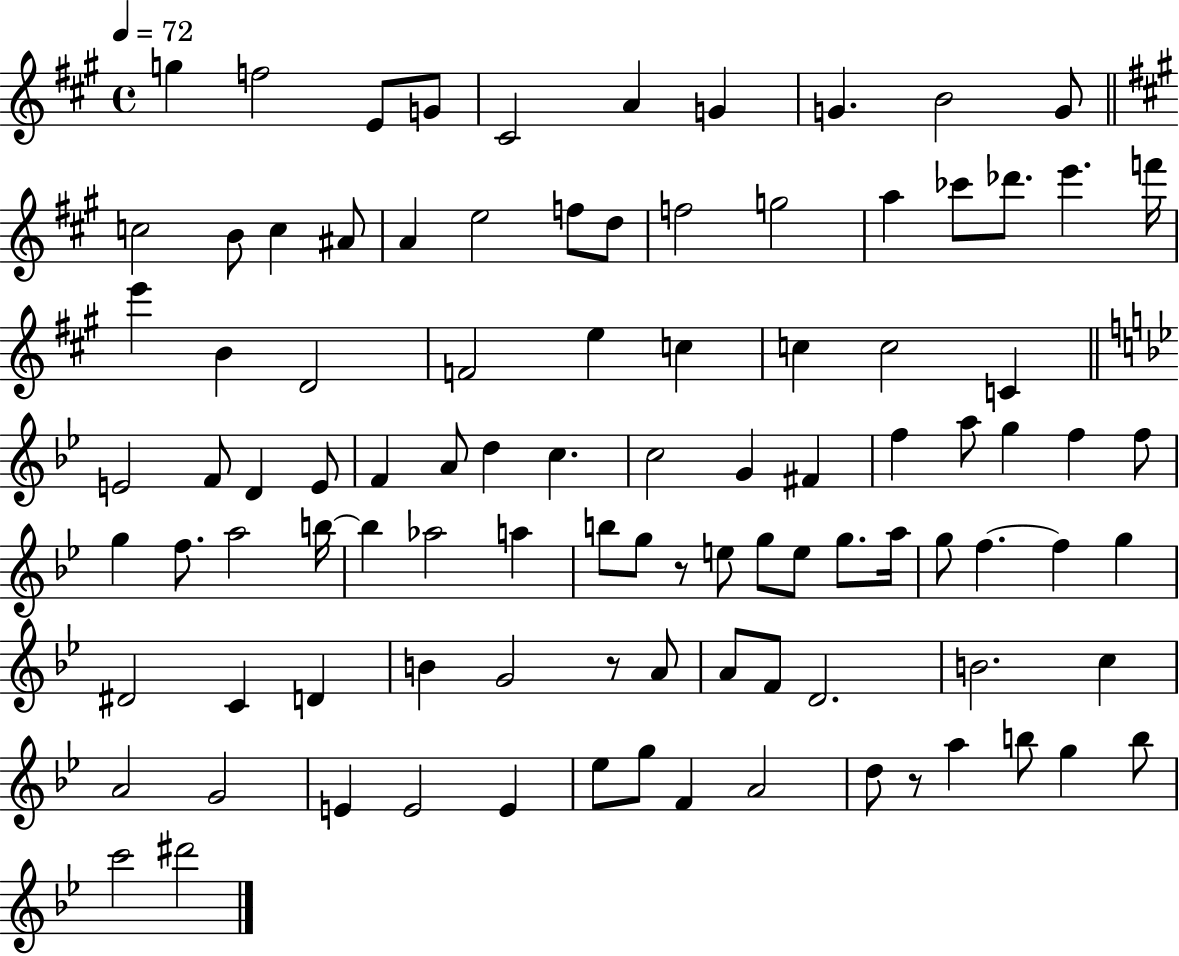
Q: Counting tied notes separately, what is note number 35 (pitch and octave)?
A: E4